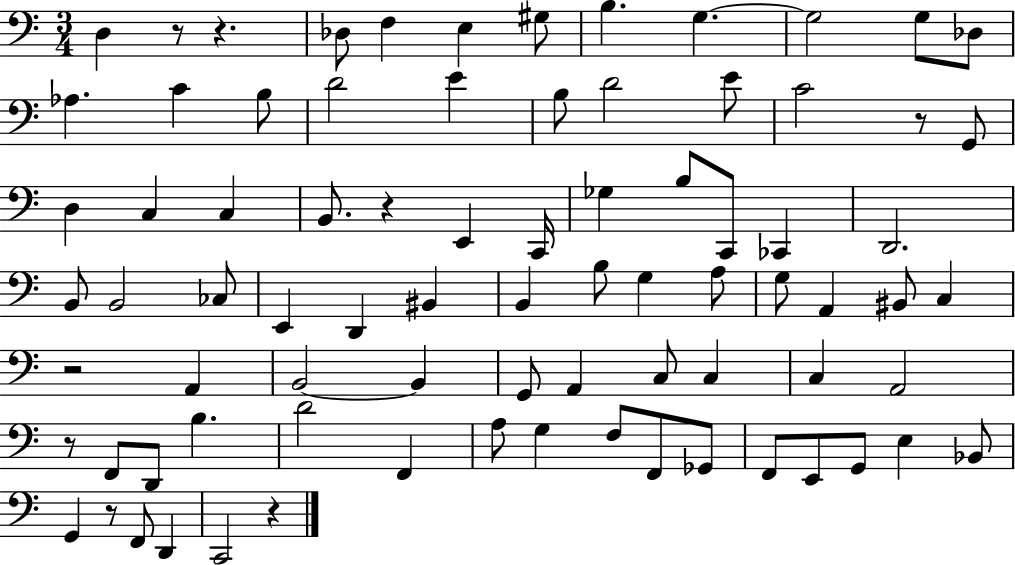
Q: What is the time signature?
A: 3/4